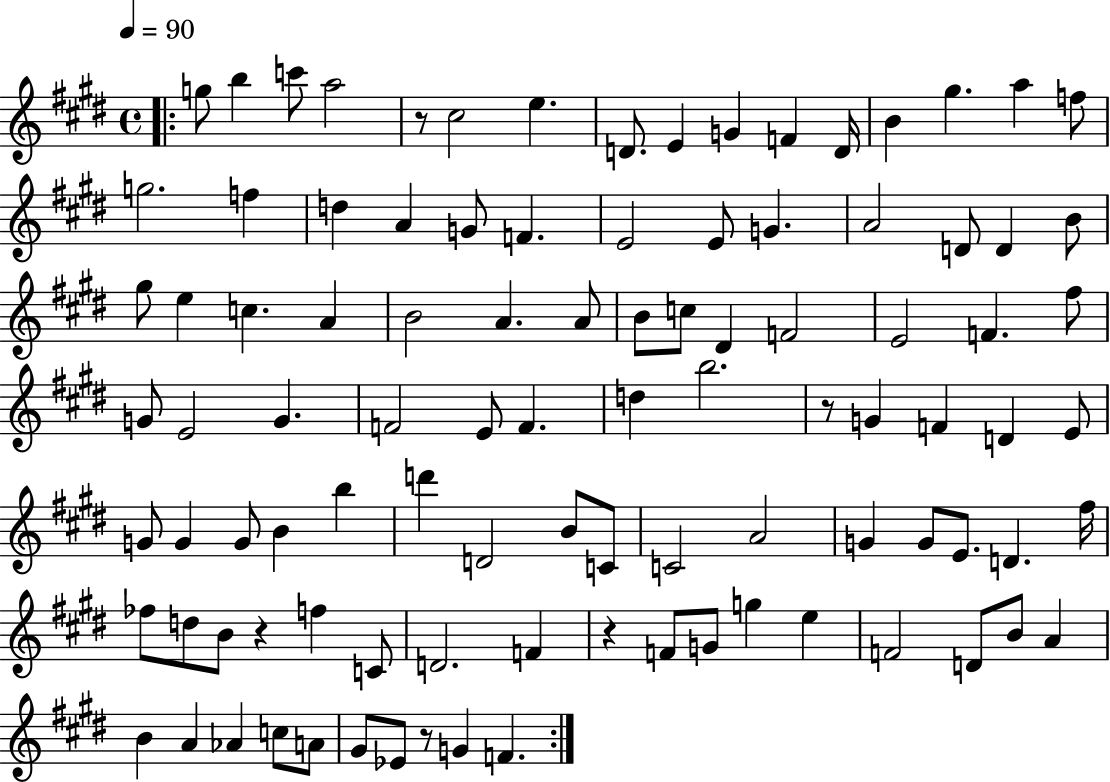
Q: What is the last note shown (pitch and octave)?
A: F4